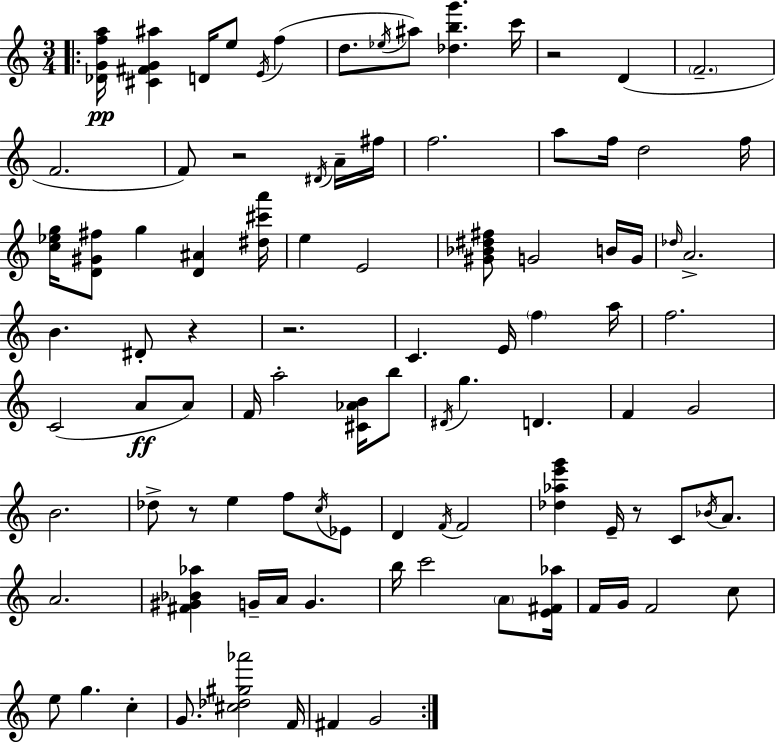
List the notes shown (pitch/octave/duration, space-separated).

[Db4,G4,F5,A5]/s [C#4,F#4,G4,A#5]/q D4/s E5/e {E4/s} F5/q D5/e. {Eb5/s} A#5/e [Db5,B5,G6]/q. C6/s R/h D4/q F4/h. F4/h. F4/e R/h {D#4/s} A4/s F#5/s F5/h. A5/e F5/s D5/h F5/s [C5,Eb5,G5]/s [D4,G#4,F#5]/e G5/q [D4,A#4]/q [D#5,C#6,A6]/s E5/q E4/h [G#4,Bb4,D#5,F#5]/e G4/h B4/s G4/s {Db5/s} A4/h. B4/q. D#4/e R/q R/h. C4/q. E4/s F5/q A5/s F5/h. C4/h A4/e A4/e F4/s A5/h [C#4,Ab4,B4]/s B5/e {D#4/s} G5/q. D4/q. F4/q G4/h B4/h. Db5/e R/e E5/q F5/e {C5/s} Eb4/e D4/q {F4/s} F4/h [Db5,Ab5,E6,G6]/q E4/s R/e C4/e {Bb4/s} A4/e. A4/h. [F#4,G#4,Bb4,Ab5]/q G4/s A4/s G4/q. B5/s C6/h A4/e [E4,F#4,Ab5]/s F4/s G4/s F4/h C5/e E5/e G5/q. C5/q G4/e. [C#5,Db5,G#5,Ab6]/h F4/s F#4/q G4/h